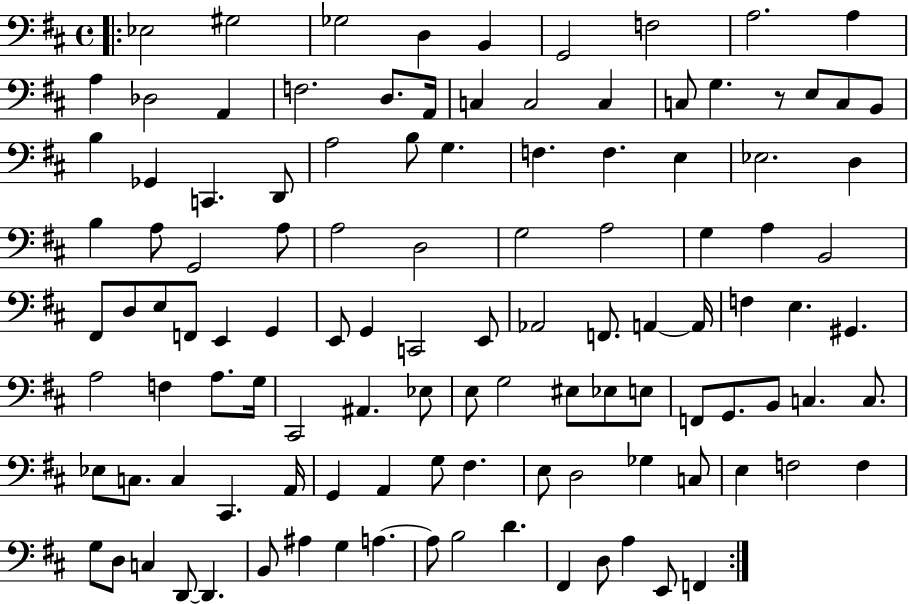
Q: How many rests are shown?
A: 1